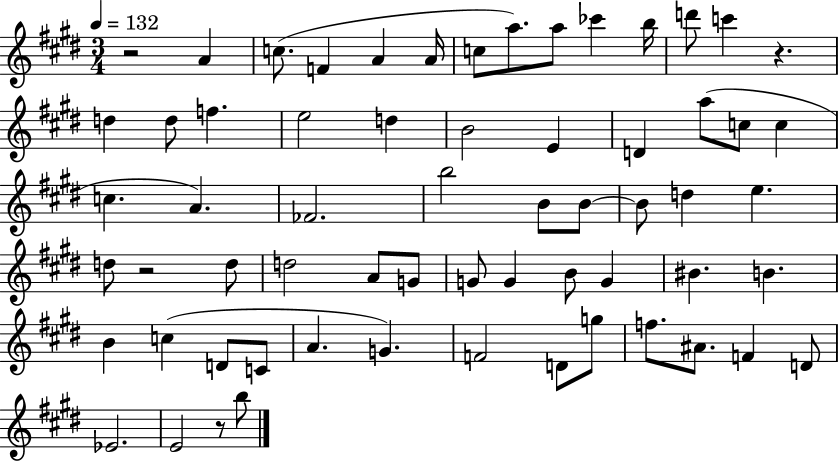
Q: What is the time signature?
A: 3/4